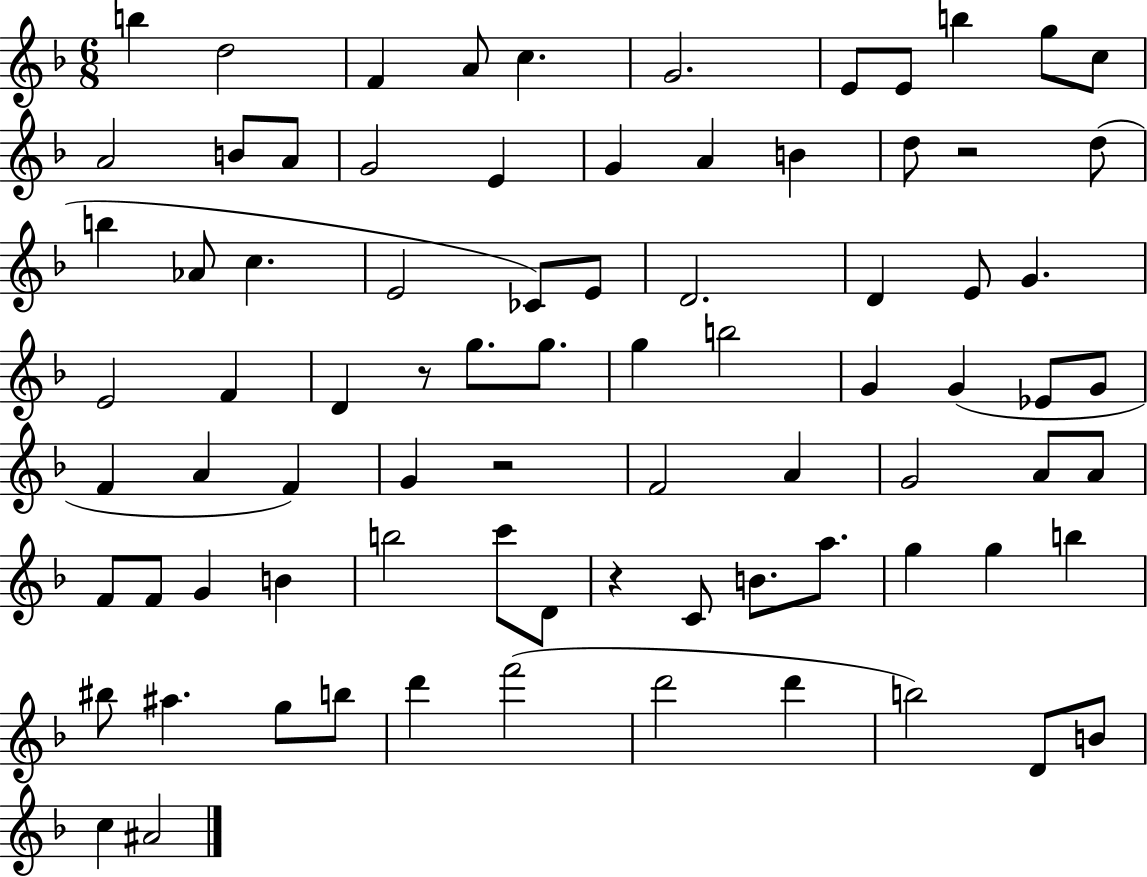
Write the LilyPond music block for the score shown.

{
  \clef treble
  \numericTimeSignature
  \time 6/8
  \key f \major
  b''4 d''2 | f'4 a'8 c''4. | g'2. | e'8 e'8 b''4 g''8 c''8 | \break a'2 b'8 a'8 | g'2 e'4 | g'4 a'4 b'4 | d''8 r2 d''8( | \break b''4 aes'8 c''4. | e'2 ces'8) e'8 | d'2. | d'4 e'8 g'4. | \break e'2 f'4 | d'4 r8 g''8. g''8. | g''4 b''2 | g'4 g'4( ees'8 g'8 | \break f'4 a'4 f'4) | g'4 r2 | f'2 a'4 | g'2 a'8 a'8 | \break f'8 f'8 g'4 b'4 | b''2 c'''8 d'8 | r4 c'8 b'8. a''8. | g''4 g''4 b''4 | \break bis''8 ais''4. g''8 b''8 | d'''4 f'''2( | d'''2 d'''4 | b''2) d'8 b'8 | \break c''4 ais'2 | \bar "|."
}